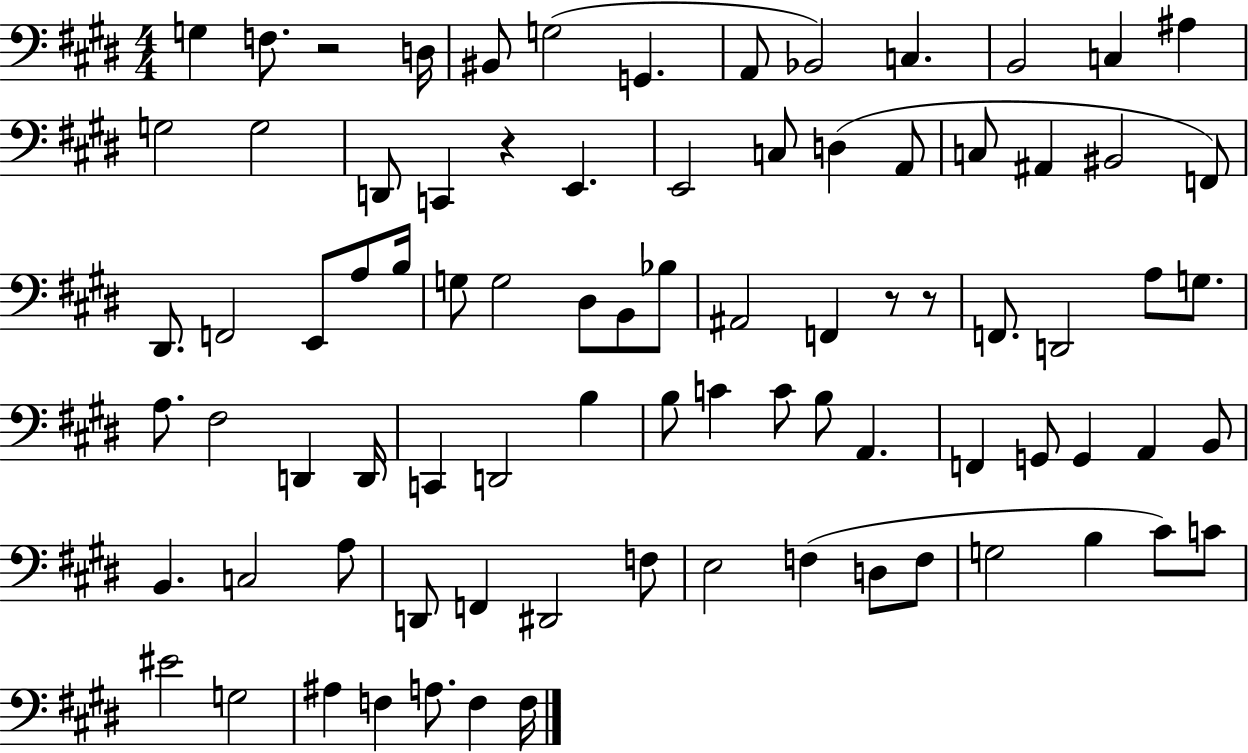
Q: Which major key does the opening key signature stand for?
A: E major